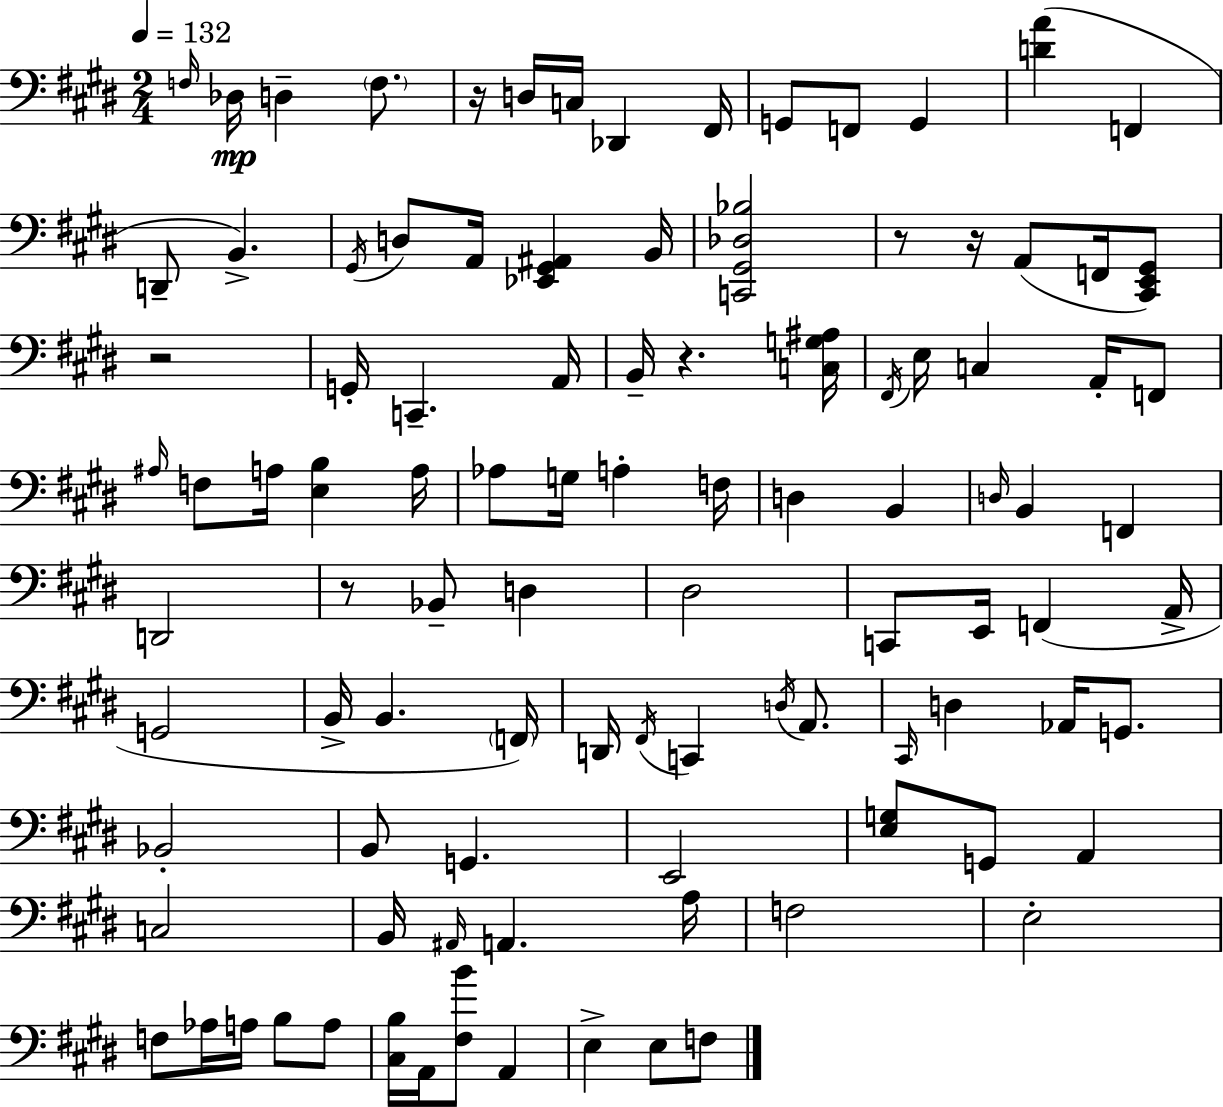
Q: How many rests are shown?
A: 6